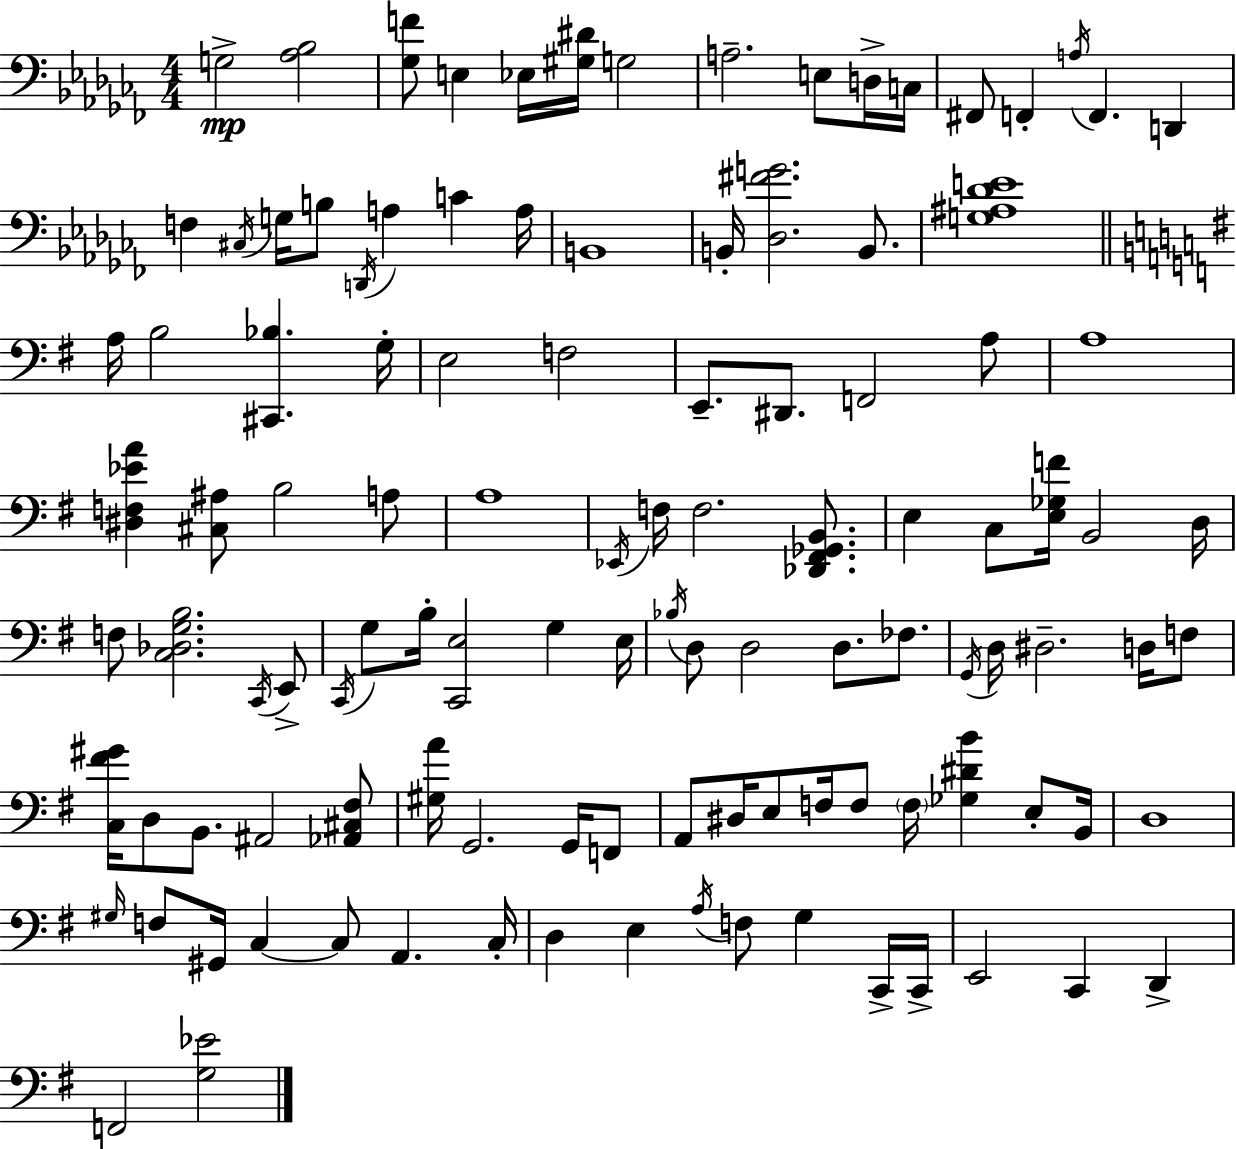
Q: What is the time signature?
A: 4/4